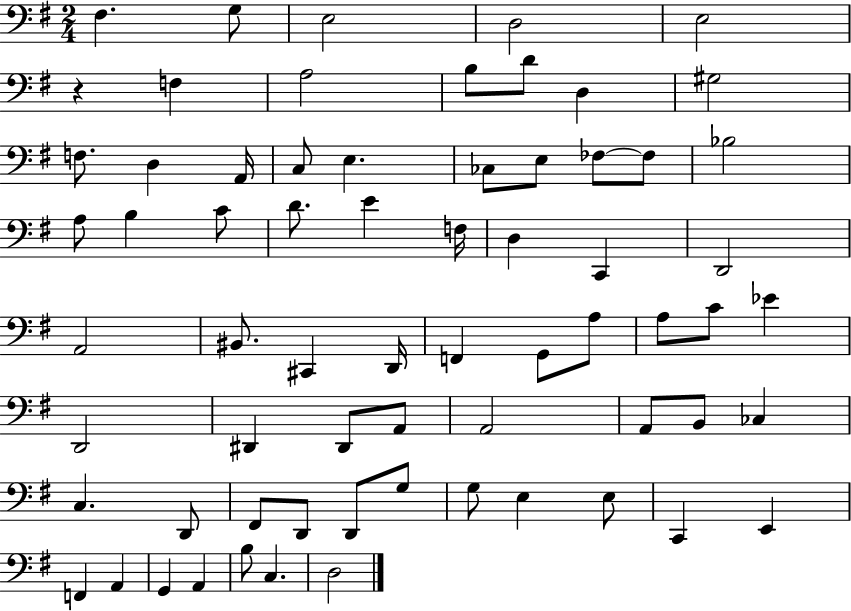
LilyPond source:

{
  \clef bass
  \numericTimeSignature
  \time 2/4
  \key g \major
  fis4. g8 | e2 | d2 | e2 | \break r4 f4 | a2 | b8 d'8 d4 | gis2 | \break f8. d4 a,16 | c8 e4. | ces8 e8 fes8~ fes8 | bes2 | \break a8 b4 c'8 | d'8. e'4 f16 | d4 c,4 | d,2 | \break a,2 | bis,8. cis,4 d,16 | f,4 g,8 a8 | a8 c'8 ees'4 | \break d,2 | dis,4 dis,8 a,8 | a,2 | a,8 b,8 ces4 | \break c4. d,8 | fis,8 d,8 d,8 g8 | g8 e4 e8 | c,4 e,4 | \break f,4 a,4 | g,4 a,4 | b8 c4. | d2 | \break \bar "|."
}